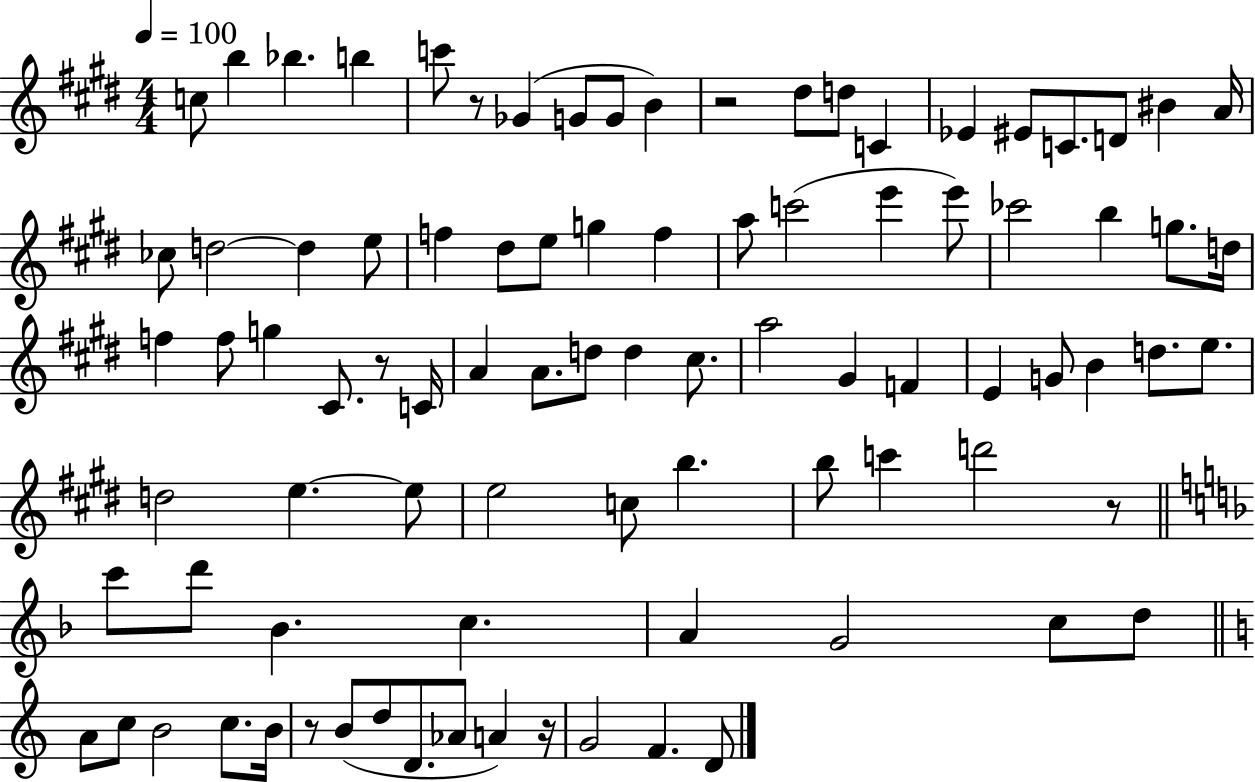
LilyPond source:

{
  \clef treble
  \numericTimeSignature
  \time 4/4
  \key e \major
  \tempo 4 = 100
  c''8 b''4 bes''4. b''4 | c'''8 r8 ges'4( g'8 g'8 b'4) | r2 dis''8 d''8 c'4 | ees'4 eis'8 c'8. d'8 bis'4 a'16 | \break ces''8 d''2~ d''4 e''8 | f''4 dis''8 e''8 g''4 f''4 | a''8 c'''2( e'''4 e'''8) | ces'''2 b''4 g''8. d''16 | \break f''4 f''8 g''4 cis'8. r8 c'16 | a'4 a'8. d''8 d''4 cis''8. | a''2 gis'4 f'4 | e'4 g'8 b'4 d''8. e''8. | \break d''2 e''4.~ e''8 | e''2 c''8 b''4. | b''8 c'''4 d'''2 r8 | \bar "||" \break \key f \major c'''8 d'''8 bes'4. c''4. | a'4 g'2 c''8 d''8 | \bar "||" \break \key a \minor a'8 c''8 b'2 c''8. b'16 | r8 b'8( d''8 d'8. aes'8 a'4) r16 | g'2 f'4. d'8 | \bar "|."
}